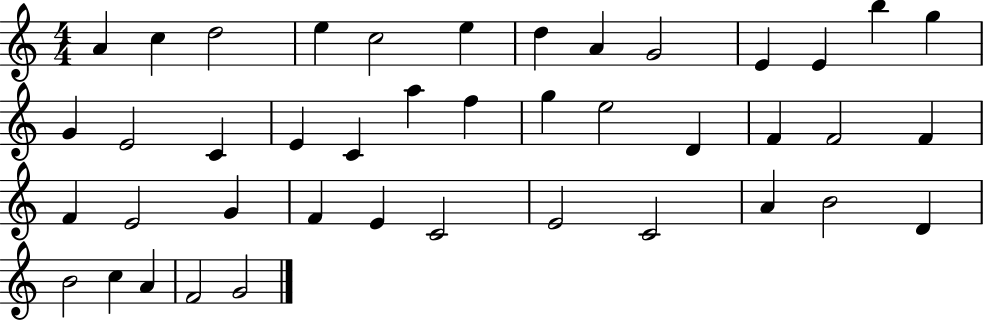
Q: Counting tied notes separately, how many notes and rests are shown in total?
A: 42